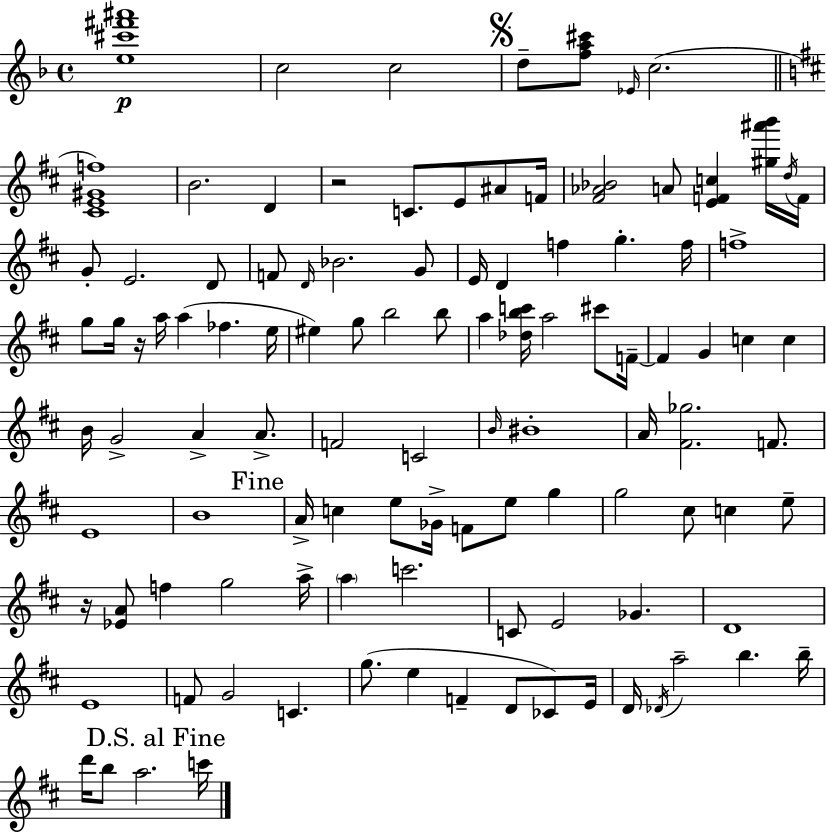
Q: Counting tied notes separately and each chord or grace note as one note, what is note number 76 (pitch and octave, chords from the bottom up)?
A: E5